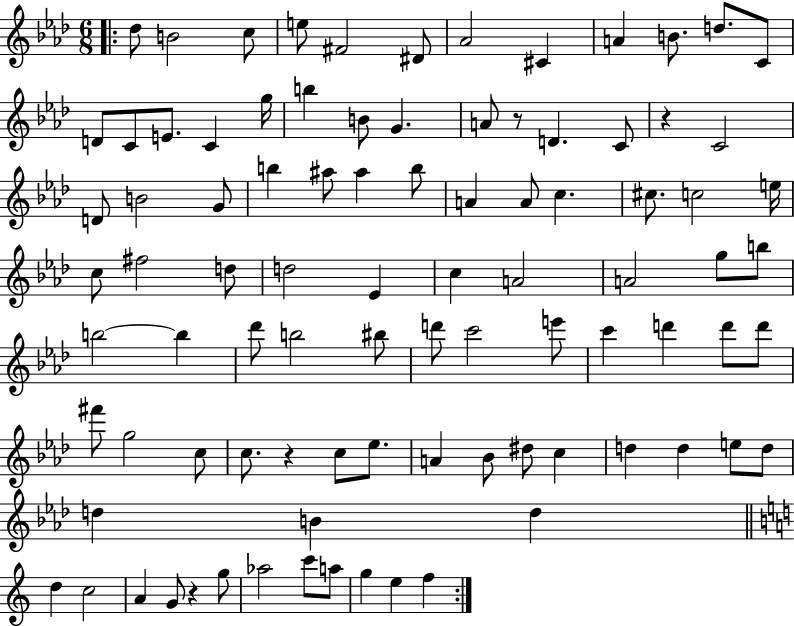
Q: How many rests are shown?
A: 4